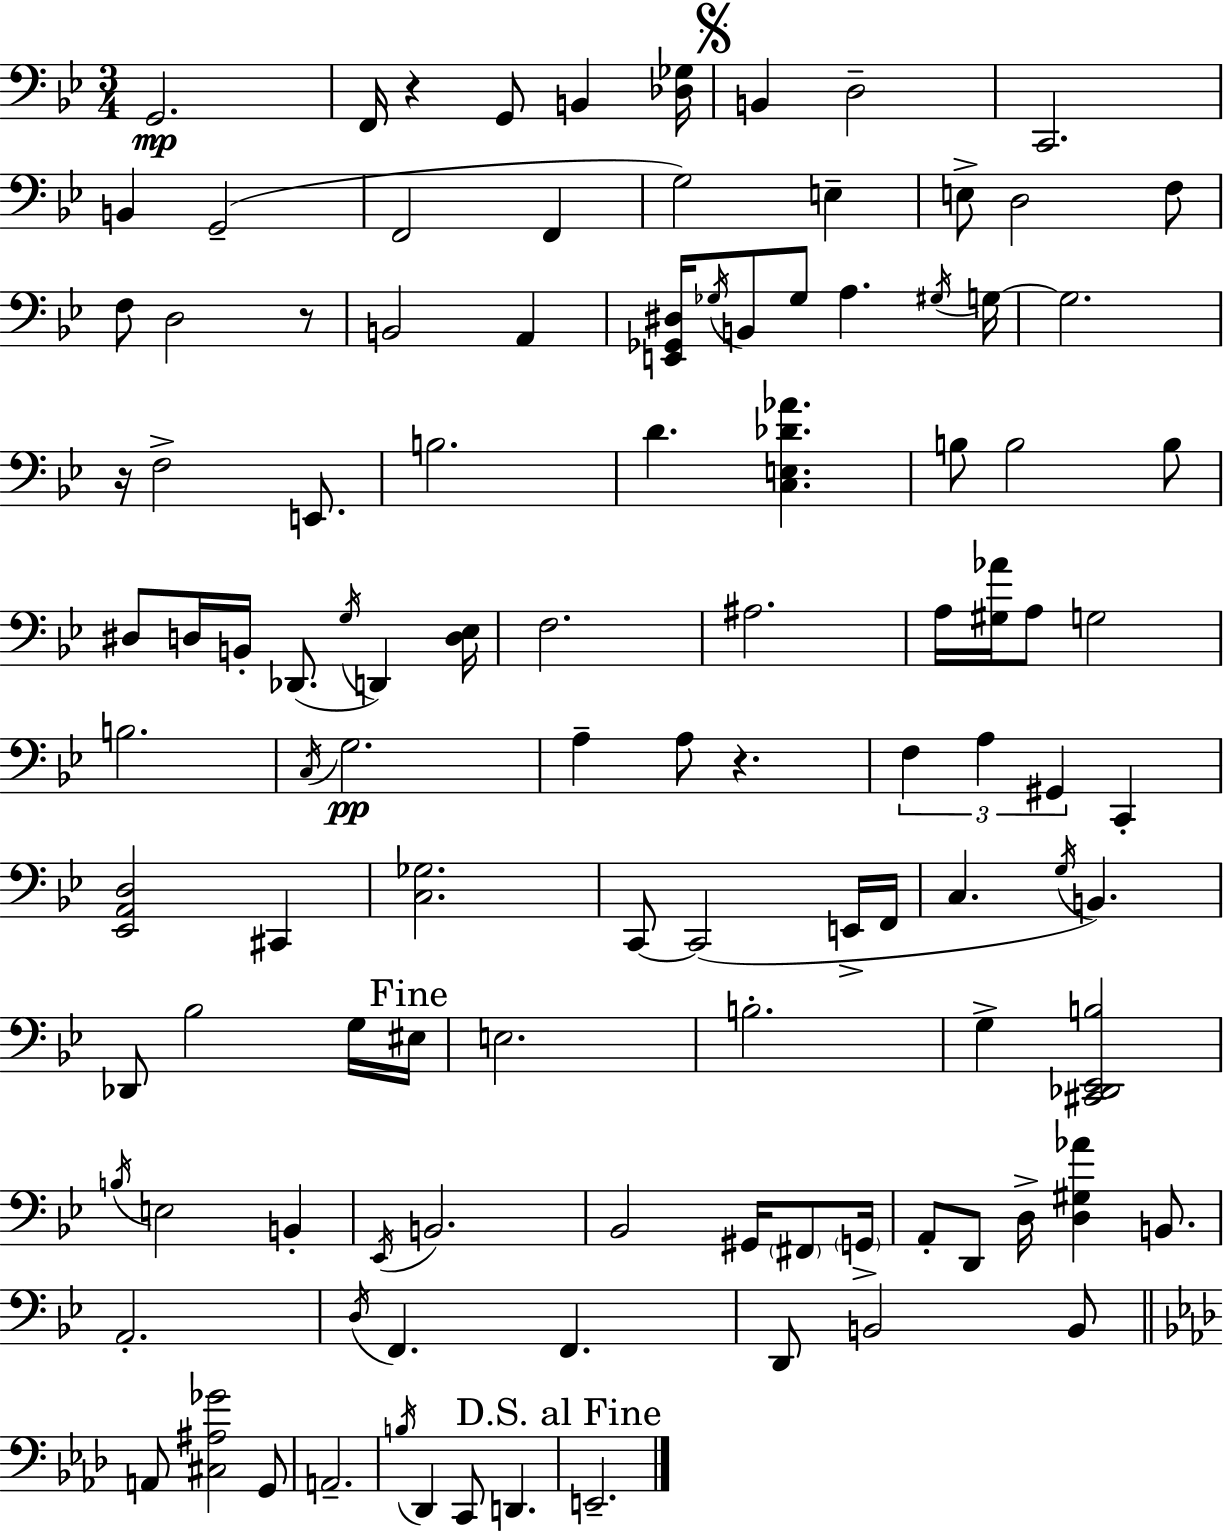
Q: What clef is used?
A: bass